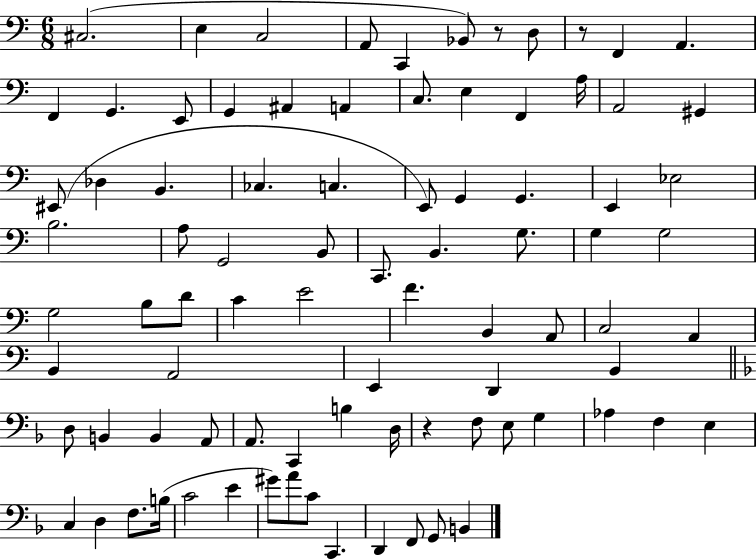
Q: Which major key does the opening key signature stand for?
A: C major